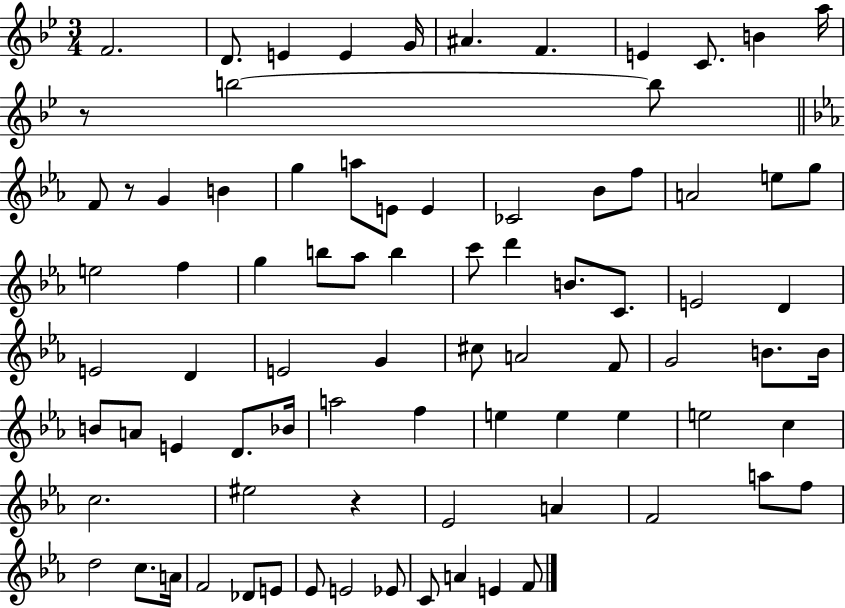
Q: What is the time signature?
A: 3/4